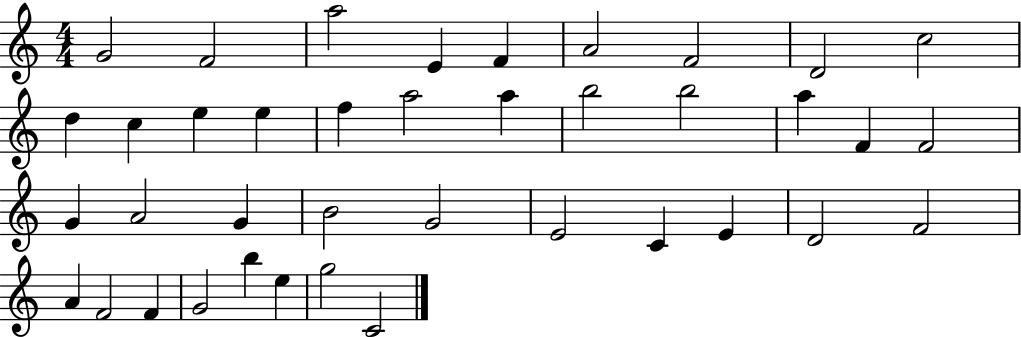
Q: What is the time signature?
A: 4/4